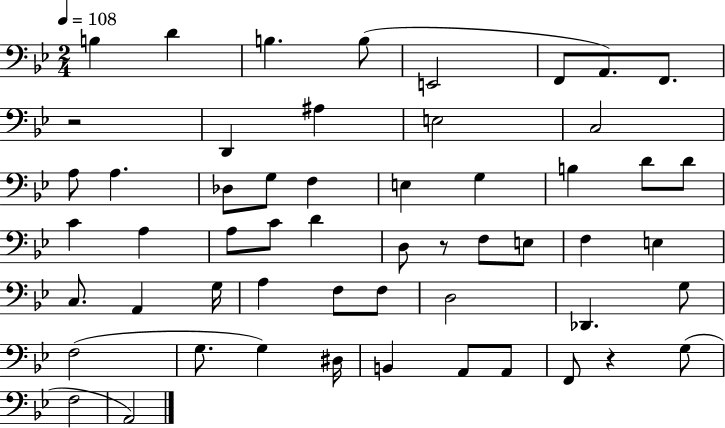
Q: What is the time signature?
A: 2/4